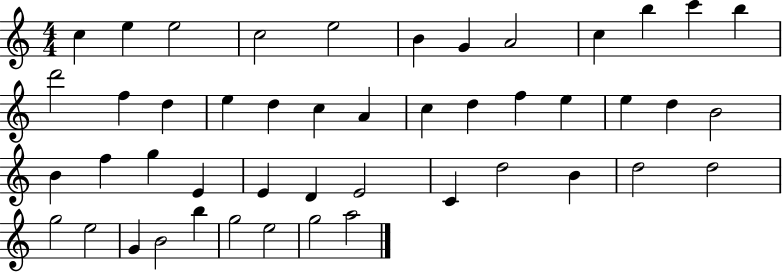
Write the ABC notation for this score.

X:1
T:
M:4/4
L:1/8
K:C
c2 e2 e4 | c4 e4 | B2 G2 A4 | c2 b2 c'2 b2 |
d'4 f2 d2 | e2 d2 c2 A2 | c2 d2 f2 e2 | e2 d2 B4 |
B2 f2 g2 E2 | E2 D2 E4 | C2 d4 B2 | d4 d4 |
g4 e4 | G2 B4 b2 | g4 e4 | g4 a4 |]